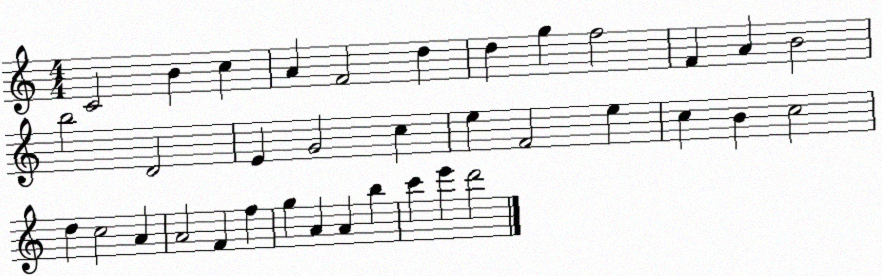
X:1
T:
M:4/4
L:1/8
K:C
C4 B2 c2 | A2 F4 d2 | d2 g2 f4 | F2 A2 B4 |
b4 D4 | E2 G4 c2 | e2 F4 e2 | c2 B2 c4 |
d2 c4 A2 | A4 F2 f2 | g2 A2 A2 b2 | c'2 e'2 d'4 |]